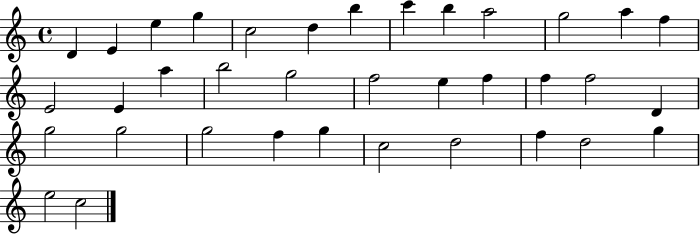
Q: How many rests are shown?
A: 0